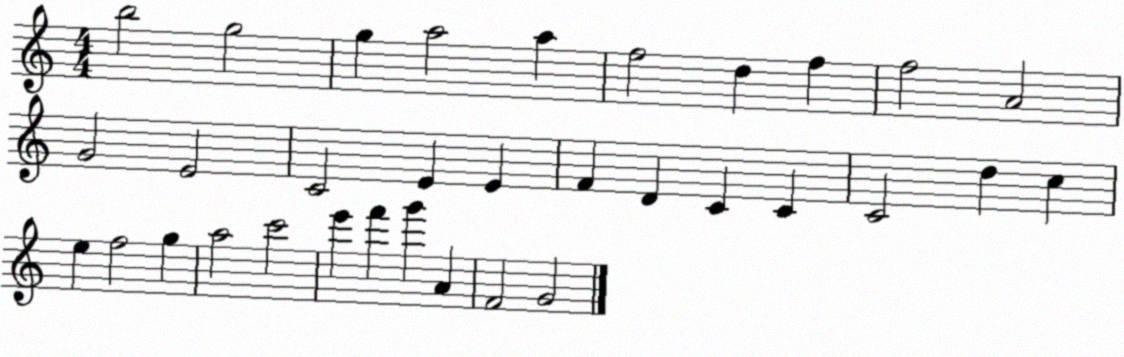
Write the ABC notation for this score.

X:1
T:
M:4/4
L:1/8
K:C
b4 g4 | g2 a4 a2 | f4 d2 f2 | f4 A4 |
G4 E4 | C4 E2 E2 | F2 D2 C2 C2 | C4 d2 c2 |
e2 f4 g2 | a4 c'4 | e'2 f'2 g'2 A2 | F4 G4 |]